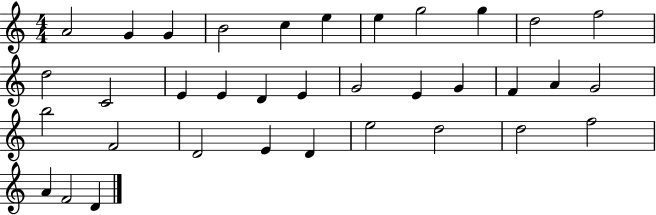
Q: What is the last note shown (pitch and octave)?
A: D4